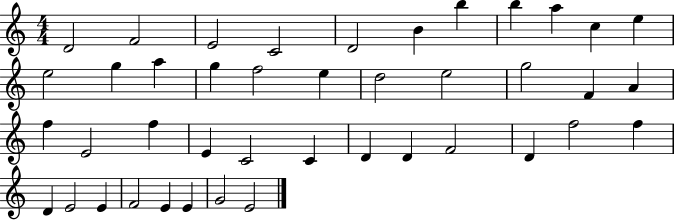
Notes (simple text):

D4/h F4/h E4/h C4/h D4/h B4/q B5/q B5/q A5/q C5/q E5/q E5/h G5/q A5/q G5/q F5/h E5/q D5/h E5/h G5/h F4/q A4/q F5/q E4/h F5/q E4/q C4/h C4/q D4/q D4/q F4/h D4/q F5/h F5/q D4/q E4/h E4/q F4/h E4/q E4/q G4/h E4/h